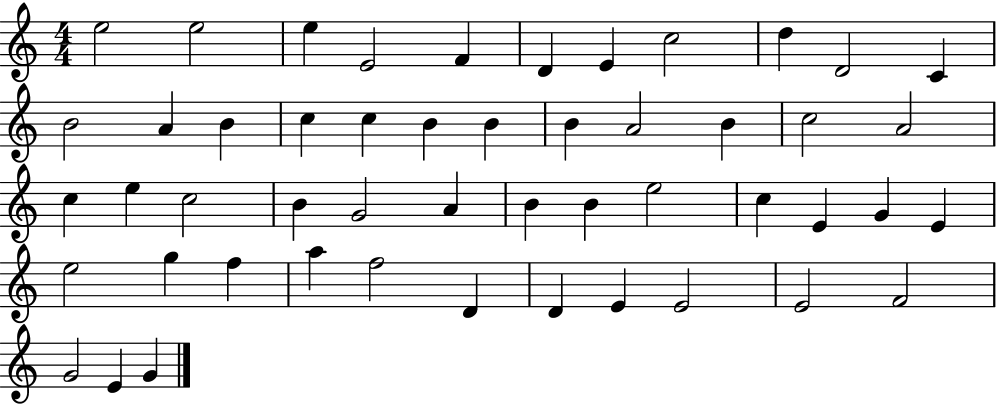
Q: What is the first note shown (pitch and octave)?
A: E5